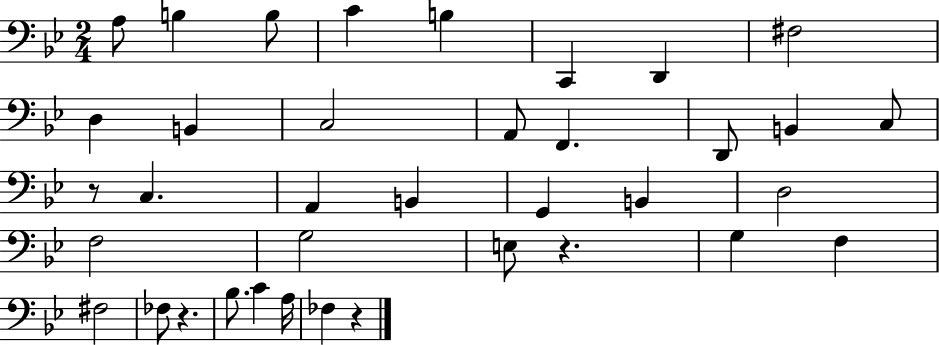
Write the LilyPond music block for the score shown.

{
  \clef bass
  \numericTimeSignature
  \time 2/4
  \key bes \major
  a8 b4 b8 | c'4 b4 | c,4 d,4 | fis2 | \break d4 b,4 | c2 | a,8 f,4. | d,8 b,4 c8 | \break r8 c4. | a,4 b,4 | g,4 b,4 | d2 | \break f2 | g2 | e8 r4. | g4 f4 | \break fis2 | fes8 r4. | bes8. c'4 a16 | fes4 r4 | \break \bar "|."
}